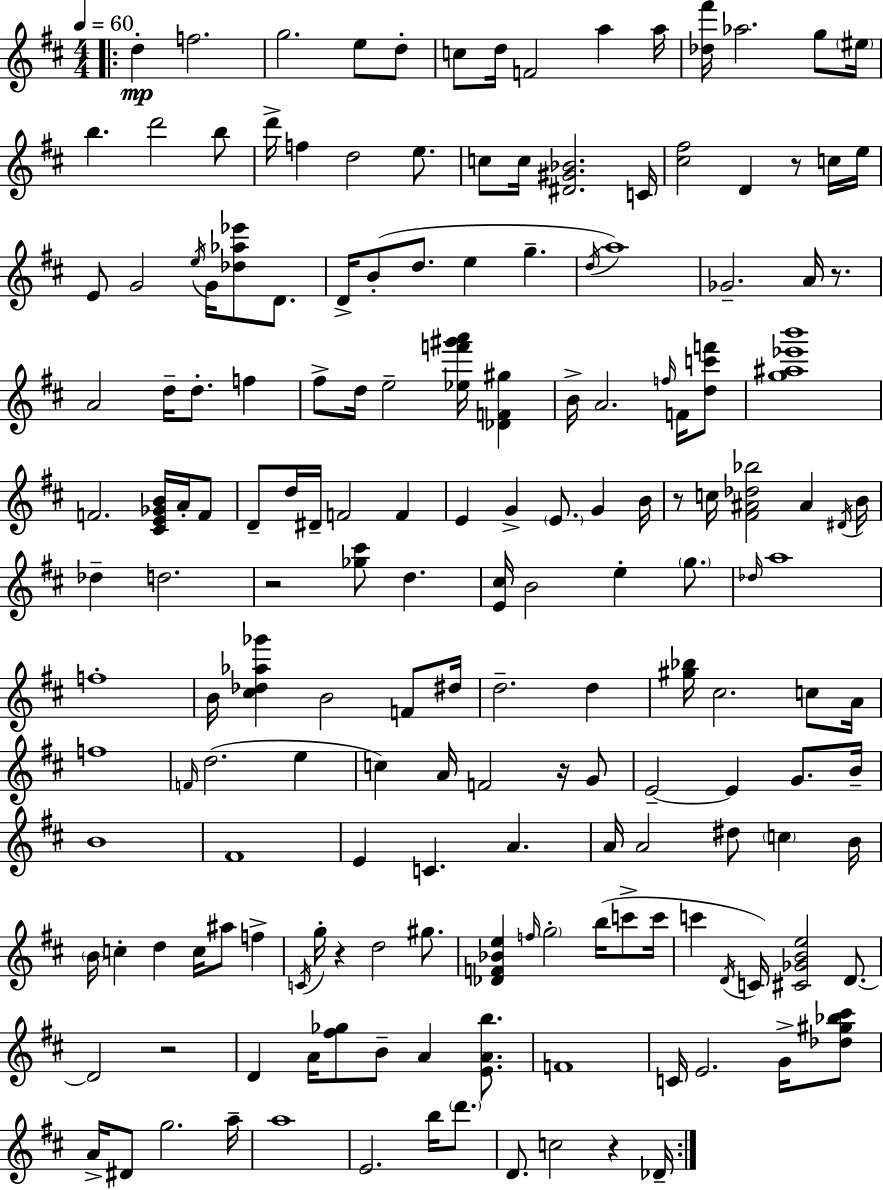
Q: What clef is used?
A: treble